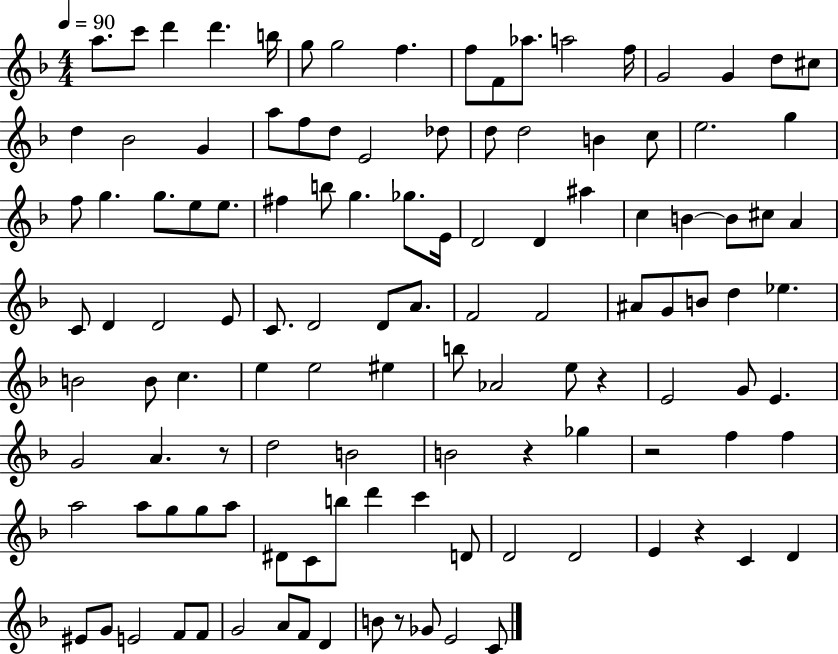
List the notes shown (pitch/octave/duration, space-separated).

A5/e. C6/e D6/q D6/q. B5/s G5/e G5/h F5/q. F5/e F4/e Ab5/e. A5/h F5/s G4/h G4/q D5/e C#5/e D5/q Bb4/h G4/q A5/e F5/e D5/e E4/h Db5/e D5/e D5/h B4/q C5/e E5/h. G5/q F5/e G5/q. G5/e. E5/e E5/e. F#5/q B5/e G5/q. Gb5/e. E4/s D4/h D4/q A#5/q C5/q B4/q B4/e C#5/e A4/q C4/e D4/q D4/h E4/e C4/e. D4/h D4/e A4/e. F4/h F4/h A#4/e G4/e B4/e D5/q Eb5/q. B4/h B4/e C5/q. E5/q E5/h E#5/q B5/e Ab4/h E5/e R/q E4/h G4/e E4/q. G4/h A4/q. R/e D5/h B4/h B4/h R/q Gb5/q R/h F5/q F5/q A5/h A5/e G5/e G5/e A5/e D#4/e C4/e B5/e D6/q C6/q D4/e D4/h D4/h E4/q R/q C4/q D4/q E#4/e G4/e E4/h F4/e F4/e G4/h A4/e F4/e D4/q B4/e R/e Gb4/e E4/h C4/e